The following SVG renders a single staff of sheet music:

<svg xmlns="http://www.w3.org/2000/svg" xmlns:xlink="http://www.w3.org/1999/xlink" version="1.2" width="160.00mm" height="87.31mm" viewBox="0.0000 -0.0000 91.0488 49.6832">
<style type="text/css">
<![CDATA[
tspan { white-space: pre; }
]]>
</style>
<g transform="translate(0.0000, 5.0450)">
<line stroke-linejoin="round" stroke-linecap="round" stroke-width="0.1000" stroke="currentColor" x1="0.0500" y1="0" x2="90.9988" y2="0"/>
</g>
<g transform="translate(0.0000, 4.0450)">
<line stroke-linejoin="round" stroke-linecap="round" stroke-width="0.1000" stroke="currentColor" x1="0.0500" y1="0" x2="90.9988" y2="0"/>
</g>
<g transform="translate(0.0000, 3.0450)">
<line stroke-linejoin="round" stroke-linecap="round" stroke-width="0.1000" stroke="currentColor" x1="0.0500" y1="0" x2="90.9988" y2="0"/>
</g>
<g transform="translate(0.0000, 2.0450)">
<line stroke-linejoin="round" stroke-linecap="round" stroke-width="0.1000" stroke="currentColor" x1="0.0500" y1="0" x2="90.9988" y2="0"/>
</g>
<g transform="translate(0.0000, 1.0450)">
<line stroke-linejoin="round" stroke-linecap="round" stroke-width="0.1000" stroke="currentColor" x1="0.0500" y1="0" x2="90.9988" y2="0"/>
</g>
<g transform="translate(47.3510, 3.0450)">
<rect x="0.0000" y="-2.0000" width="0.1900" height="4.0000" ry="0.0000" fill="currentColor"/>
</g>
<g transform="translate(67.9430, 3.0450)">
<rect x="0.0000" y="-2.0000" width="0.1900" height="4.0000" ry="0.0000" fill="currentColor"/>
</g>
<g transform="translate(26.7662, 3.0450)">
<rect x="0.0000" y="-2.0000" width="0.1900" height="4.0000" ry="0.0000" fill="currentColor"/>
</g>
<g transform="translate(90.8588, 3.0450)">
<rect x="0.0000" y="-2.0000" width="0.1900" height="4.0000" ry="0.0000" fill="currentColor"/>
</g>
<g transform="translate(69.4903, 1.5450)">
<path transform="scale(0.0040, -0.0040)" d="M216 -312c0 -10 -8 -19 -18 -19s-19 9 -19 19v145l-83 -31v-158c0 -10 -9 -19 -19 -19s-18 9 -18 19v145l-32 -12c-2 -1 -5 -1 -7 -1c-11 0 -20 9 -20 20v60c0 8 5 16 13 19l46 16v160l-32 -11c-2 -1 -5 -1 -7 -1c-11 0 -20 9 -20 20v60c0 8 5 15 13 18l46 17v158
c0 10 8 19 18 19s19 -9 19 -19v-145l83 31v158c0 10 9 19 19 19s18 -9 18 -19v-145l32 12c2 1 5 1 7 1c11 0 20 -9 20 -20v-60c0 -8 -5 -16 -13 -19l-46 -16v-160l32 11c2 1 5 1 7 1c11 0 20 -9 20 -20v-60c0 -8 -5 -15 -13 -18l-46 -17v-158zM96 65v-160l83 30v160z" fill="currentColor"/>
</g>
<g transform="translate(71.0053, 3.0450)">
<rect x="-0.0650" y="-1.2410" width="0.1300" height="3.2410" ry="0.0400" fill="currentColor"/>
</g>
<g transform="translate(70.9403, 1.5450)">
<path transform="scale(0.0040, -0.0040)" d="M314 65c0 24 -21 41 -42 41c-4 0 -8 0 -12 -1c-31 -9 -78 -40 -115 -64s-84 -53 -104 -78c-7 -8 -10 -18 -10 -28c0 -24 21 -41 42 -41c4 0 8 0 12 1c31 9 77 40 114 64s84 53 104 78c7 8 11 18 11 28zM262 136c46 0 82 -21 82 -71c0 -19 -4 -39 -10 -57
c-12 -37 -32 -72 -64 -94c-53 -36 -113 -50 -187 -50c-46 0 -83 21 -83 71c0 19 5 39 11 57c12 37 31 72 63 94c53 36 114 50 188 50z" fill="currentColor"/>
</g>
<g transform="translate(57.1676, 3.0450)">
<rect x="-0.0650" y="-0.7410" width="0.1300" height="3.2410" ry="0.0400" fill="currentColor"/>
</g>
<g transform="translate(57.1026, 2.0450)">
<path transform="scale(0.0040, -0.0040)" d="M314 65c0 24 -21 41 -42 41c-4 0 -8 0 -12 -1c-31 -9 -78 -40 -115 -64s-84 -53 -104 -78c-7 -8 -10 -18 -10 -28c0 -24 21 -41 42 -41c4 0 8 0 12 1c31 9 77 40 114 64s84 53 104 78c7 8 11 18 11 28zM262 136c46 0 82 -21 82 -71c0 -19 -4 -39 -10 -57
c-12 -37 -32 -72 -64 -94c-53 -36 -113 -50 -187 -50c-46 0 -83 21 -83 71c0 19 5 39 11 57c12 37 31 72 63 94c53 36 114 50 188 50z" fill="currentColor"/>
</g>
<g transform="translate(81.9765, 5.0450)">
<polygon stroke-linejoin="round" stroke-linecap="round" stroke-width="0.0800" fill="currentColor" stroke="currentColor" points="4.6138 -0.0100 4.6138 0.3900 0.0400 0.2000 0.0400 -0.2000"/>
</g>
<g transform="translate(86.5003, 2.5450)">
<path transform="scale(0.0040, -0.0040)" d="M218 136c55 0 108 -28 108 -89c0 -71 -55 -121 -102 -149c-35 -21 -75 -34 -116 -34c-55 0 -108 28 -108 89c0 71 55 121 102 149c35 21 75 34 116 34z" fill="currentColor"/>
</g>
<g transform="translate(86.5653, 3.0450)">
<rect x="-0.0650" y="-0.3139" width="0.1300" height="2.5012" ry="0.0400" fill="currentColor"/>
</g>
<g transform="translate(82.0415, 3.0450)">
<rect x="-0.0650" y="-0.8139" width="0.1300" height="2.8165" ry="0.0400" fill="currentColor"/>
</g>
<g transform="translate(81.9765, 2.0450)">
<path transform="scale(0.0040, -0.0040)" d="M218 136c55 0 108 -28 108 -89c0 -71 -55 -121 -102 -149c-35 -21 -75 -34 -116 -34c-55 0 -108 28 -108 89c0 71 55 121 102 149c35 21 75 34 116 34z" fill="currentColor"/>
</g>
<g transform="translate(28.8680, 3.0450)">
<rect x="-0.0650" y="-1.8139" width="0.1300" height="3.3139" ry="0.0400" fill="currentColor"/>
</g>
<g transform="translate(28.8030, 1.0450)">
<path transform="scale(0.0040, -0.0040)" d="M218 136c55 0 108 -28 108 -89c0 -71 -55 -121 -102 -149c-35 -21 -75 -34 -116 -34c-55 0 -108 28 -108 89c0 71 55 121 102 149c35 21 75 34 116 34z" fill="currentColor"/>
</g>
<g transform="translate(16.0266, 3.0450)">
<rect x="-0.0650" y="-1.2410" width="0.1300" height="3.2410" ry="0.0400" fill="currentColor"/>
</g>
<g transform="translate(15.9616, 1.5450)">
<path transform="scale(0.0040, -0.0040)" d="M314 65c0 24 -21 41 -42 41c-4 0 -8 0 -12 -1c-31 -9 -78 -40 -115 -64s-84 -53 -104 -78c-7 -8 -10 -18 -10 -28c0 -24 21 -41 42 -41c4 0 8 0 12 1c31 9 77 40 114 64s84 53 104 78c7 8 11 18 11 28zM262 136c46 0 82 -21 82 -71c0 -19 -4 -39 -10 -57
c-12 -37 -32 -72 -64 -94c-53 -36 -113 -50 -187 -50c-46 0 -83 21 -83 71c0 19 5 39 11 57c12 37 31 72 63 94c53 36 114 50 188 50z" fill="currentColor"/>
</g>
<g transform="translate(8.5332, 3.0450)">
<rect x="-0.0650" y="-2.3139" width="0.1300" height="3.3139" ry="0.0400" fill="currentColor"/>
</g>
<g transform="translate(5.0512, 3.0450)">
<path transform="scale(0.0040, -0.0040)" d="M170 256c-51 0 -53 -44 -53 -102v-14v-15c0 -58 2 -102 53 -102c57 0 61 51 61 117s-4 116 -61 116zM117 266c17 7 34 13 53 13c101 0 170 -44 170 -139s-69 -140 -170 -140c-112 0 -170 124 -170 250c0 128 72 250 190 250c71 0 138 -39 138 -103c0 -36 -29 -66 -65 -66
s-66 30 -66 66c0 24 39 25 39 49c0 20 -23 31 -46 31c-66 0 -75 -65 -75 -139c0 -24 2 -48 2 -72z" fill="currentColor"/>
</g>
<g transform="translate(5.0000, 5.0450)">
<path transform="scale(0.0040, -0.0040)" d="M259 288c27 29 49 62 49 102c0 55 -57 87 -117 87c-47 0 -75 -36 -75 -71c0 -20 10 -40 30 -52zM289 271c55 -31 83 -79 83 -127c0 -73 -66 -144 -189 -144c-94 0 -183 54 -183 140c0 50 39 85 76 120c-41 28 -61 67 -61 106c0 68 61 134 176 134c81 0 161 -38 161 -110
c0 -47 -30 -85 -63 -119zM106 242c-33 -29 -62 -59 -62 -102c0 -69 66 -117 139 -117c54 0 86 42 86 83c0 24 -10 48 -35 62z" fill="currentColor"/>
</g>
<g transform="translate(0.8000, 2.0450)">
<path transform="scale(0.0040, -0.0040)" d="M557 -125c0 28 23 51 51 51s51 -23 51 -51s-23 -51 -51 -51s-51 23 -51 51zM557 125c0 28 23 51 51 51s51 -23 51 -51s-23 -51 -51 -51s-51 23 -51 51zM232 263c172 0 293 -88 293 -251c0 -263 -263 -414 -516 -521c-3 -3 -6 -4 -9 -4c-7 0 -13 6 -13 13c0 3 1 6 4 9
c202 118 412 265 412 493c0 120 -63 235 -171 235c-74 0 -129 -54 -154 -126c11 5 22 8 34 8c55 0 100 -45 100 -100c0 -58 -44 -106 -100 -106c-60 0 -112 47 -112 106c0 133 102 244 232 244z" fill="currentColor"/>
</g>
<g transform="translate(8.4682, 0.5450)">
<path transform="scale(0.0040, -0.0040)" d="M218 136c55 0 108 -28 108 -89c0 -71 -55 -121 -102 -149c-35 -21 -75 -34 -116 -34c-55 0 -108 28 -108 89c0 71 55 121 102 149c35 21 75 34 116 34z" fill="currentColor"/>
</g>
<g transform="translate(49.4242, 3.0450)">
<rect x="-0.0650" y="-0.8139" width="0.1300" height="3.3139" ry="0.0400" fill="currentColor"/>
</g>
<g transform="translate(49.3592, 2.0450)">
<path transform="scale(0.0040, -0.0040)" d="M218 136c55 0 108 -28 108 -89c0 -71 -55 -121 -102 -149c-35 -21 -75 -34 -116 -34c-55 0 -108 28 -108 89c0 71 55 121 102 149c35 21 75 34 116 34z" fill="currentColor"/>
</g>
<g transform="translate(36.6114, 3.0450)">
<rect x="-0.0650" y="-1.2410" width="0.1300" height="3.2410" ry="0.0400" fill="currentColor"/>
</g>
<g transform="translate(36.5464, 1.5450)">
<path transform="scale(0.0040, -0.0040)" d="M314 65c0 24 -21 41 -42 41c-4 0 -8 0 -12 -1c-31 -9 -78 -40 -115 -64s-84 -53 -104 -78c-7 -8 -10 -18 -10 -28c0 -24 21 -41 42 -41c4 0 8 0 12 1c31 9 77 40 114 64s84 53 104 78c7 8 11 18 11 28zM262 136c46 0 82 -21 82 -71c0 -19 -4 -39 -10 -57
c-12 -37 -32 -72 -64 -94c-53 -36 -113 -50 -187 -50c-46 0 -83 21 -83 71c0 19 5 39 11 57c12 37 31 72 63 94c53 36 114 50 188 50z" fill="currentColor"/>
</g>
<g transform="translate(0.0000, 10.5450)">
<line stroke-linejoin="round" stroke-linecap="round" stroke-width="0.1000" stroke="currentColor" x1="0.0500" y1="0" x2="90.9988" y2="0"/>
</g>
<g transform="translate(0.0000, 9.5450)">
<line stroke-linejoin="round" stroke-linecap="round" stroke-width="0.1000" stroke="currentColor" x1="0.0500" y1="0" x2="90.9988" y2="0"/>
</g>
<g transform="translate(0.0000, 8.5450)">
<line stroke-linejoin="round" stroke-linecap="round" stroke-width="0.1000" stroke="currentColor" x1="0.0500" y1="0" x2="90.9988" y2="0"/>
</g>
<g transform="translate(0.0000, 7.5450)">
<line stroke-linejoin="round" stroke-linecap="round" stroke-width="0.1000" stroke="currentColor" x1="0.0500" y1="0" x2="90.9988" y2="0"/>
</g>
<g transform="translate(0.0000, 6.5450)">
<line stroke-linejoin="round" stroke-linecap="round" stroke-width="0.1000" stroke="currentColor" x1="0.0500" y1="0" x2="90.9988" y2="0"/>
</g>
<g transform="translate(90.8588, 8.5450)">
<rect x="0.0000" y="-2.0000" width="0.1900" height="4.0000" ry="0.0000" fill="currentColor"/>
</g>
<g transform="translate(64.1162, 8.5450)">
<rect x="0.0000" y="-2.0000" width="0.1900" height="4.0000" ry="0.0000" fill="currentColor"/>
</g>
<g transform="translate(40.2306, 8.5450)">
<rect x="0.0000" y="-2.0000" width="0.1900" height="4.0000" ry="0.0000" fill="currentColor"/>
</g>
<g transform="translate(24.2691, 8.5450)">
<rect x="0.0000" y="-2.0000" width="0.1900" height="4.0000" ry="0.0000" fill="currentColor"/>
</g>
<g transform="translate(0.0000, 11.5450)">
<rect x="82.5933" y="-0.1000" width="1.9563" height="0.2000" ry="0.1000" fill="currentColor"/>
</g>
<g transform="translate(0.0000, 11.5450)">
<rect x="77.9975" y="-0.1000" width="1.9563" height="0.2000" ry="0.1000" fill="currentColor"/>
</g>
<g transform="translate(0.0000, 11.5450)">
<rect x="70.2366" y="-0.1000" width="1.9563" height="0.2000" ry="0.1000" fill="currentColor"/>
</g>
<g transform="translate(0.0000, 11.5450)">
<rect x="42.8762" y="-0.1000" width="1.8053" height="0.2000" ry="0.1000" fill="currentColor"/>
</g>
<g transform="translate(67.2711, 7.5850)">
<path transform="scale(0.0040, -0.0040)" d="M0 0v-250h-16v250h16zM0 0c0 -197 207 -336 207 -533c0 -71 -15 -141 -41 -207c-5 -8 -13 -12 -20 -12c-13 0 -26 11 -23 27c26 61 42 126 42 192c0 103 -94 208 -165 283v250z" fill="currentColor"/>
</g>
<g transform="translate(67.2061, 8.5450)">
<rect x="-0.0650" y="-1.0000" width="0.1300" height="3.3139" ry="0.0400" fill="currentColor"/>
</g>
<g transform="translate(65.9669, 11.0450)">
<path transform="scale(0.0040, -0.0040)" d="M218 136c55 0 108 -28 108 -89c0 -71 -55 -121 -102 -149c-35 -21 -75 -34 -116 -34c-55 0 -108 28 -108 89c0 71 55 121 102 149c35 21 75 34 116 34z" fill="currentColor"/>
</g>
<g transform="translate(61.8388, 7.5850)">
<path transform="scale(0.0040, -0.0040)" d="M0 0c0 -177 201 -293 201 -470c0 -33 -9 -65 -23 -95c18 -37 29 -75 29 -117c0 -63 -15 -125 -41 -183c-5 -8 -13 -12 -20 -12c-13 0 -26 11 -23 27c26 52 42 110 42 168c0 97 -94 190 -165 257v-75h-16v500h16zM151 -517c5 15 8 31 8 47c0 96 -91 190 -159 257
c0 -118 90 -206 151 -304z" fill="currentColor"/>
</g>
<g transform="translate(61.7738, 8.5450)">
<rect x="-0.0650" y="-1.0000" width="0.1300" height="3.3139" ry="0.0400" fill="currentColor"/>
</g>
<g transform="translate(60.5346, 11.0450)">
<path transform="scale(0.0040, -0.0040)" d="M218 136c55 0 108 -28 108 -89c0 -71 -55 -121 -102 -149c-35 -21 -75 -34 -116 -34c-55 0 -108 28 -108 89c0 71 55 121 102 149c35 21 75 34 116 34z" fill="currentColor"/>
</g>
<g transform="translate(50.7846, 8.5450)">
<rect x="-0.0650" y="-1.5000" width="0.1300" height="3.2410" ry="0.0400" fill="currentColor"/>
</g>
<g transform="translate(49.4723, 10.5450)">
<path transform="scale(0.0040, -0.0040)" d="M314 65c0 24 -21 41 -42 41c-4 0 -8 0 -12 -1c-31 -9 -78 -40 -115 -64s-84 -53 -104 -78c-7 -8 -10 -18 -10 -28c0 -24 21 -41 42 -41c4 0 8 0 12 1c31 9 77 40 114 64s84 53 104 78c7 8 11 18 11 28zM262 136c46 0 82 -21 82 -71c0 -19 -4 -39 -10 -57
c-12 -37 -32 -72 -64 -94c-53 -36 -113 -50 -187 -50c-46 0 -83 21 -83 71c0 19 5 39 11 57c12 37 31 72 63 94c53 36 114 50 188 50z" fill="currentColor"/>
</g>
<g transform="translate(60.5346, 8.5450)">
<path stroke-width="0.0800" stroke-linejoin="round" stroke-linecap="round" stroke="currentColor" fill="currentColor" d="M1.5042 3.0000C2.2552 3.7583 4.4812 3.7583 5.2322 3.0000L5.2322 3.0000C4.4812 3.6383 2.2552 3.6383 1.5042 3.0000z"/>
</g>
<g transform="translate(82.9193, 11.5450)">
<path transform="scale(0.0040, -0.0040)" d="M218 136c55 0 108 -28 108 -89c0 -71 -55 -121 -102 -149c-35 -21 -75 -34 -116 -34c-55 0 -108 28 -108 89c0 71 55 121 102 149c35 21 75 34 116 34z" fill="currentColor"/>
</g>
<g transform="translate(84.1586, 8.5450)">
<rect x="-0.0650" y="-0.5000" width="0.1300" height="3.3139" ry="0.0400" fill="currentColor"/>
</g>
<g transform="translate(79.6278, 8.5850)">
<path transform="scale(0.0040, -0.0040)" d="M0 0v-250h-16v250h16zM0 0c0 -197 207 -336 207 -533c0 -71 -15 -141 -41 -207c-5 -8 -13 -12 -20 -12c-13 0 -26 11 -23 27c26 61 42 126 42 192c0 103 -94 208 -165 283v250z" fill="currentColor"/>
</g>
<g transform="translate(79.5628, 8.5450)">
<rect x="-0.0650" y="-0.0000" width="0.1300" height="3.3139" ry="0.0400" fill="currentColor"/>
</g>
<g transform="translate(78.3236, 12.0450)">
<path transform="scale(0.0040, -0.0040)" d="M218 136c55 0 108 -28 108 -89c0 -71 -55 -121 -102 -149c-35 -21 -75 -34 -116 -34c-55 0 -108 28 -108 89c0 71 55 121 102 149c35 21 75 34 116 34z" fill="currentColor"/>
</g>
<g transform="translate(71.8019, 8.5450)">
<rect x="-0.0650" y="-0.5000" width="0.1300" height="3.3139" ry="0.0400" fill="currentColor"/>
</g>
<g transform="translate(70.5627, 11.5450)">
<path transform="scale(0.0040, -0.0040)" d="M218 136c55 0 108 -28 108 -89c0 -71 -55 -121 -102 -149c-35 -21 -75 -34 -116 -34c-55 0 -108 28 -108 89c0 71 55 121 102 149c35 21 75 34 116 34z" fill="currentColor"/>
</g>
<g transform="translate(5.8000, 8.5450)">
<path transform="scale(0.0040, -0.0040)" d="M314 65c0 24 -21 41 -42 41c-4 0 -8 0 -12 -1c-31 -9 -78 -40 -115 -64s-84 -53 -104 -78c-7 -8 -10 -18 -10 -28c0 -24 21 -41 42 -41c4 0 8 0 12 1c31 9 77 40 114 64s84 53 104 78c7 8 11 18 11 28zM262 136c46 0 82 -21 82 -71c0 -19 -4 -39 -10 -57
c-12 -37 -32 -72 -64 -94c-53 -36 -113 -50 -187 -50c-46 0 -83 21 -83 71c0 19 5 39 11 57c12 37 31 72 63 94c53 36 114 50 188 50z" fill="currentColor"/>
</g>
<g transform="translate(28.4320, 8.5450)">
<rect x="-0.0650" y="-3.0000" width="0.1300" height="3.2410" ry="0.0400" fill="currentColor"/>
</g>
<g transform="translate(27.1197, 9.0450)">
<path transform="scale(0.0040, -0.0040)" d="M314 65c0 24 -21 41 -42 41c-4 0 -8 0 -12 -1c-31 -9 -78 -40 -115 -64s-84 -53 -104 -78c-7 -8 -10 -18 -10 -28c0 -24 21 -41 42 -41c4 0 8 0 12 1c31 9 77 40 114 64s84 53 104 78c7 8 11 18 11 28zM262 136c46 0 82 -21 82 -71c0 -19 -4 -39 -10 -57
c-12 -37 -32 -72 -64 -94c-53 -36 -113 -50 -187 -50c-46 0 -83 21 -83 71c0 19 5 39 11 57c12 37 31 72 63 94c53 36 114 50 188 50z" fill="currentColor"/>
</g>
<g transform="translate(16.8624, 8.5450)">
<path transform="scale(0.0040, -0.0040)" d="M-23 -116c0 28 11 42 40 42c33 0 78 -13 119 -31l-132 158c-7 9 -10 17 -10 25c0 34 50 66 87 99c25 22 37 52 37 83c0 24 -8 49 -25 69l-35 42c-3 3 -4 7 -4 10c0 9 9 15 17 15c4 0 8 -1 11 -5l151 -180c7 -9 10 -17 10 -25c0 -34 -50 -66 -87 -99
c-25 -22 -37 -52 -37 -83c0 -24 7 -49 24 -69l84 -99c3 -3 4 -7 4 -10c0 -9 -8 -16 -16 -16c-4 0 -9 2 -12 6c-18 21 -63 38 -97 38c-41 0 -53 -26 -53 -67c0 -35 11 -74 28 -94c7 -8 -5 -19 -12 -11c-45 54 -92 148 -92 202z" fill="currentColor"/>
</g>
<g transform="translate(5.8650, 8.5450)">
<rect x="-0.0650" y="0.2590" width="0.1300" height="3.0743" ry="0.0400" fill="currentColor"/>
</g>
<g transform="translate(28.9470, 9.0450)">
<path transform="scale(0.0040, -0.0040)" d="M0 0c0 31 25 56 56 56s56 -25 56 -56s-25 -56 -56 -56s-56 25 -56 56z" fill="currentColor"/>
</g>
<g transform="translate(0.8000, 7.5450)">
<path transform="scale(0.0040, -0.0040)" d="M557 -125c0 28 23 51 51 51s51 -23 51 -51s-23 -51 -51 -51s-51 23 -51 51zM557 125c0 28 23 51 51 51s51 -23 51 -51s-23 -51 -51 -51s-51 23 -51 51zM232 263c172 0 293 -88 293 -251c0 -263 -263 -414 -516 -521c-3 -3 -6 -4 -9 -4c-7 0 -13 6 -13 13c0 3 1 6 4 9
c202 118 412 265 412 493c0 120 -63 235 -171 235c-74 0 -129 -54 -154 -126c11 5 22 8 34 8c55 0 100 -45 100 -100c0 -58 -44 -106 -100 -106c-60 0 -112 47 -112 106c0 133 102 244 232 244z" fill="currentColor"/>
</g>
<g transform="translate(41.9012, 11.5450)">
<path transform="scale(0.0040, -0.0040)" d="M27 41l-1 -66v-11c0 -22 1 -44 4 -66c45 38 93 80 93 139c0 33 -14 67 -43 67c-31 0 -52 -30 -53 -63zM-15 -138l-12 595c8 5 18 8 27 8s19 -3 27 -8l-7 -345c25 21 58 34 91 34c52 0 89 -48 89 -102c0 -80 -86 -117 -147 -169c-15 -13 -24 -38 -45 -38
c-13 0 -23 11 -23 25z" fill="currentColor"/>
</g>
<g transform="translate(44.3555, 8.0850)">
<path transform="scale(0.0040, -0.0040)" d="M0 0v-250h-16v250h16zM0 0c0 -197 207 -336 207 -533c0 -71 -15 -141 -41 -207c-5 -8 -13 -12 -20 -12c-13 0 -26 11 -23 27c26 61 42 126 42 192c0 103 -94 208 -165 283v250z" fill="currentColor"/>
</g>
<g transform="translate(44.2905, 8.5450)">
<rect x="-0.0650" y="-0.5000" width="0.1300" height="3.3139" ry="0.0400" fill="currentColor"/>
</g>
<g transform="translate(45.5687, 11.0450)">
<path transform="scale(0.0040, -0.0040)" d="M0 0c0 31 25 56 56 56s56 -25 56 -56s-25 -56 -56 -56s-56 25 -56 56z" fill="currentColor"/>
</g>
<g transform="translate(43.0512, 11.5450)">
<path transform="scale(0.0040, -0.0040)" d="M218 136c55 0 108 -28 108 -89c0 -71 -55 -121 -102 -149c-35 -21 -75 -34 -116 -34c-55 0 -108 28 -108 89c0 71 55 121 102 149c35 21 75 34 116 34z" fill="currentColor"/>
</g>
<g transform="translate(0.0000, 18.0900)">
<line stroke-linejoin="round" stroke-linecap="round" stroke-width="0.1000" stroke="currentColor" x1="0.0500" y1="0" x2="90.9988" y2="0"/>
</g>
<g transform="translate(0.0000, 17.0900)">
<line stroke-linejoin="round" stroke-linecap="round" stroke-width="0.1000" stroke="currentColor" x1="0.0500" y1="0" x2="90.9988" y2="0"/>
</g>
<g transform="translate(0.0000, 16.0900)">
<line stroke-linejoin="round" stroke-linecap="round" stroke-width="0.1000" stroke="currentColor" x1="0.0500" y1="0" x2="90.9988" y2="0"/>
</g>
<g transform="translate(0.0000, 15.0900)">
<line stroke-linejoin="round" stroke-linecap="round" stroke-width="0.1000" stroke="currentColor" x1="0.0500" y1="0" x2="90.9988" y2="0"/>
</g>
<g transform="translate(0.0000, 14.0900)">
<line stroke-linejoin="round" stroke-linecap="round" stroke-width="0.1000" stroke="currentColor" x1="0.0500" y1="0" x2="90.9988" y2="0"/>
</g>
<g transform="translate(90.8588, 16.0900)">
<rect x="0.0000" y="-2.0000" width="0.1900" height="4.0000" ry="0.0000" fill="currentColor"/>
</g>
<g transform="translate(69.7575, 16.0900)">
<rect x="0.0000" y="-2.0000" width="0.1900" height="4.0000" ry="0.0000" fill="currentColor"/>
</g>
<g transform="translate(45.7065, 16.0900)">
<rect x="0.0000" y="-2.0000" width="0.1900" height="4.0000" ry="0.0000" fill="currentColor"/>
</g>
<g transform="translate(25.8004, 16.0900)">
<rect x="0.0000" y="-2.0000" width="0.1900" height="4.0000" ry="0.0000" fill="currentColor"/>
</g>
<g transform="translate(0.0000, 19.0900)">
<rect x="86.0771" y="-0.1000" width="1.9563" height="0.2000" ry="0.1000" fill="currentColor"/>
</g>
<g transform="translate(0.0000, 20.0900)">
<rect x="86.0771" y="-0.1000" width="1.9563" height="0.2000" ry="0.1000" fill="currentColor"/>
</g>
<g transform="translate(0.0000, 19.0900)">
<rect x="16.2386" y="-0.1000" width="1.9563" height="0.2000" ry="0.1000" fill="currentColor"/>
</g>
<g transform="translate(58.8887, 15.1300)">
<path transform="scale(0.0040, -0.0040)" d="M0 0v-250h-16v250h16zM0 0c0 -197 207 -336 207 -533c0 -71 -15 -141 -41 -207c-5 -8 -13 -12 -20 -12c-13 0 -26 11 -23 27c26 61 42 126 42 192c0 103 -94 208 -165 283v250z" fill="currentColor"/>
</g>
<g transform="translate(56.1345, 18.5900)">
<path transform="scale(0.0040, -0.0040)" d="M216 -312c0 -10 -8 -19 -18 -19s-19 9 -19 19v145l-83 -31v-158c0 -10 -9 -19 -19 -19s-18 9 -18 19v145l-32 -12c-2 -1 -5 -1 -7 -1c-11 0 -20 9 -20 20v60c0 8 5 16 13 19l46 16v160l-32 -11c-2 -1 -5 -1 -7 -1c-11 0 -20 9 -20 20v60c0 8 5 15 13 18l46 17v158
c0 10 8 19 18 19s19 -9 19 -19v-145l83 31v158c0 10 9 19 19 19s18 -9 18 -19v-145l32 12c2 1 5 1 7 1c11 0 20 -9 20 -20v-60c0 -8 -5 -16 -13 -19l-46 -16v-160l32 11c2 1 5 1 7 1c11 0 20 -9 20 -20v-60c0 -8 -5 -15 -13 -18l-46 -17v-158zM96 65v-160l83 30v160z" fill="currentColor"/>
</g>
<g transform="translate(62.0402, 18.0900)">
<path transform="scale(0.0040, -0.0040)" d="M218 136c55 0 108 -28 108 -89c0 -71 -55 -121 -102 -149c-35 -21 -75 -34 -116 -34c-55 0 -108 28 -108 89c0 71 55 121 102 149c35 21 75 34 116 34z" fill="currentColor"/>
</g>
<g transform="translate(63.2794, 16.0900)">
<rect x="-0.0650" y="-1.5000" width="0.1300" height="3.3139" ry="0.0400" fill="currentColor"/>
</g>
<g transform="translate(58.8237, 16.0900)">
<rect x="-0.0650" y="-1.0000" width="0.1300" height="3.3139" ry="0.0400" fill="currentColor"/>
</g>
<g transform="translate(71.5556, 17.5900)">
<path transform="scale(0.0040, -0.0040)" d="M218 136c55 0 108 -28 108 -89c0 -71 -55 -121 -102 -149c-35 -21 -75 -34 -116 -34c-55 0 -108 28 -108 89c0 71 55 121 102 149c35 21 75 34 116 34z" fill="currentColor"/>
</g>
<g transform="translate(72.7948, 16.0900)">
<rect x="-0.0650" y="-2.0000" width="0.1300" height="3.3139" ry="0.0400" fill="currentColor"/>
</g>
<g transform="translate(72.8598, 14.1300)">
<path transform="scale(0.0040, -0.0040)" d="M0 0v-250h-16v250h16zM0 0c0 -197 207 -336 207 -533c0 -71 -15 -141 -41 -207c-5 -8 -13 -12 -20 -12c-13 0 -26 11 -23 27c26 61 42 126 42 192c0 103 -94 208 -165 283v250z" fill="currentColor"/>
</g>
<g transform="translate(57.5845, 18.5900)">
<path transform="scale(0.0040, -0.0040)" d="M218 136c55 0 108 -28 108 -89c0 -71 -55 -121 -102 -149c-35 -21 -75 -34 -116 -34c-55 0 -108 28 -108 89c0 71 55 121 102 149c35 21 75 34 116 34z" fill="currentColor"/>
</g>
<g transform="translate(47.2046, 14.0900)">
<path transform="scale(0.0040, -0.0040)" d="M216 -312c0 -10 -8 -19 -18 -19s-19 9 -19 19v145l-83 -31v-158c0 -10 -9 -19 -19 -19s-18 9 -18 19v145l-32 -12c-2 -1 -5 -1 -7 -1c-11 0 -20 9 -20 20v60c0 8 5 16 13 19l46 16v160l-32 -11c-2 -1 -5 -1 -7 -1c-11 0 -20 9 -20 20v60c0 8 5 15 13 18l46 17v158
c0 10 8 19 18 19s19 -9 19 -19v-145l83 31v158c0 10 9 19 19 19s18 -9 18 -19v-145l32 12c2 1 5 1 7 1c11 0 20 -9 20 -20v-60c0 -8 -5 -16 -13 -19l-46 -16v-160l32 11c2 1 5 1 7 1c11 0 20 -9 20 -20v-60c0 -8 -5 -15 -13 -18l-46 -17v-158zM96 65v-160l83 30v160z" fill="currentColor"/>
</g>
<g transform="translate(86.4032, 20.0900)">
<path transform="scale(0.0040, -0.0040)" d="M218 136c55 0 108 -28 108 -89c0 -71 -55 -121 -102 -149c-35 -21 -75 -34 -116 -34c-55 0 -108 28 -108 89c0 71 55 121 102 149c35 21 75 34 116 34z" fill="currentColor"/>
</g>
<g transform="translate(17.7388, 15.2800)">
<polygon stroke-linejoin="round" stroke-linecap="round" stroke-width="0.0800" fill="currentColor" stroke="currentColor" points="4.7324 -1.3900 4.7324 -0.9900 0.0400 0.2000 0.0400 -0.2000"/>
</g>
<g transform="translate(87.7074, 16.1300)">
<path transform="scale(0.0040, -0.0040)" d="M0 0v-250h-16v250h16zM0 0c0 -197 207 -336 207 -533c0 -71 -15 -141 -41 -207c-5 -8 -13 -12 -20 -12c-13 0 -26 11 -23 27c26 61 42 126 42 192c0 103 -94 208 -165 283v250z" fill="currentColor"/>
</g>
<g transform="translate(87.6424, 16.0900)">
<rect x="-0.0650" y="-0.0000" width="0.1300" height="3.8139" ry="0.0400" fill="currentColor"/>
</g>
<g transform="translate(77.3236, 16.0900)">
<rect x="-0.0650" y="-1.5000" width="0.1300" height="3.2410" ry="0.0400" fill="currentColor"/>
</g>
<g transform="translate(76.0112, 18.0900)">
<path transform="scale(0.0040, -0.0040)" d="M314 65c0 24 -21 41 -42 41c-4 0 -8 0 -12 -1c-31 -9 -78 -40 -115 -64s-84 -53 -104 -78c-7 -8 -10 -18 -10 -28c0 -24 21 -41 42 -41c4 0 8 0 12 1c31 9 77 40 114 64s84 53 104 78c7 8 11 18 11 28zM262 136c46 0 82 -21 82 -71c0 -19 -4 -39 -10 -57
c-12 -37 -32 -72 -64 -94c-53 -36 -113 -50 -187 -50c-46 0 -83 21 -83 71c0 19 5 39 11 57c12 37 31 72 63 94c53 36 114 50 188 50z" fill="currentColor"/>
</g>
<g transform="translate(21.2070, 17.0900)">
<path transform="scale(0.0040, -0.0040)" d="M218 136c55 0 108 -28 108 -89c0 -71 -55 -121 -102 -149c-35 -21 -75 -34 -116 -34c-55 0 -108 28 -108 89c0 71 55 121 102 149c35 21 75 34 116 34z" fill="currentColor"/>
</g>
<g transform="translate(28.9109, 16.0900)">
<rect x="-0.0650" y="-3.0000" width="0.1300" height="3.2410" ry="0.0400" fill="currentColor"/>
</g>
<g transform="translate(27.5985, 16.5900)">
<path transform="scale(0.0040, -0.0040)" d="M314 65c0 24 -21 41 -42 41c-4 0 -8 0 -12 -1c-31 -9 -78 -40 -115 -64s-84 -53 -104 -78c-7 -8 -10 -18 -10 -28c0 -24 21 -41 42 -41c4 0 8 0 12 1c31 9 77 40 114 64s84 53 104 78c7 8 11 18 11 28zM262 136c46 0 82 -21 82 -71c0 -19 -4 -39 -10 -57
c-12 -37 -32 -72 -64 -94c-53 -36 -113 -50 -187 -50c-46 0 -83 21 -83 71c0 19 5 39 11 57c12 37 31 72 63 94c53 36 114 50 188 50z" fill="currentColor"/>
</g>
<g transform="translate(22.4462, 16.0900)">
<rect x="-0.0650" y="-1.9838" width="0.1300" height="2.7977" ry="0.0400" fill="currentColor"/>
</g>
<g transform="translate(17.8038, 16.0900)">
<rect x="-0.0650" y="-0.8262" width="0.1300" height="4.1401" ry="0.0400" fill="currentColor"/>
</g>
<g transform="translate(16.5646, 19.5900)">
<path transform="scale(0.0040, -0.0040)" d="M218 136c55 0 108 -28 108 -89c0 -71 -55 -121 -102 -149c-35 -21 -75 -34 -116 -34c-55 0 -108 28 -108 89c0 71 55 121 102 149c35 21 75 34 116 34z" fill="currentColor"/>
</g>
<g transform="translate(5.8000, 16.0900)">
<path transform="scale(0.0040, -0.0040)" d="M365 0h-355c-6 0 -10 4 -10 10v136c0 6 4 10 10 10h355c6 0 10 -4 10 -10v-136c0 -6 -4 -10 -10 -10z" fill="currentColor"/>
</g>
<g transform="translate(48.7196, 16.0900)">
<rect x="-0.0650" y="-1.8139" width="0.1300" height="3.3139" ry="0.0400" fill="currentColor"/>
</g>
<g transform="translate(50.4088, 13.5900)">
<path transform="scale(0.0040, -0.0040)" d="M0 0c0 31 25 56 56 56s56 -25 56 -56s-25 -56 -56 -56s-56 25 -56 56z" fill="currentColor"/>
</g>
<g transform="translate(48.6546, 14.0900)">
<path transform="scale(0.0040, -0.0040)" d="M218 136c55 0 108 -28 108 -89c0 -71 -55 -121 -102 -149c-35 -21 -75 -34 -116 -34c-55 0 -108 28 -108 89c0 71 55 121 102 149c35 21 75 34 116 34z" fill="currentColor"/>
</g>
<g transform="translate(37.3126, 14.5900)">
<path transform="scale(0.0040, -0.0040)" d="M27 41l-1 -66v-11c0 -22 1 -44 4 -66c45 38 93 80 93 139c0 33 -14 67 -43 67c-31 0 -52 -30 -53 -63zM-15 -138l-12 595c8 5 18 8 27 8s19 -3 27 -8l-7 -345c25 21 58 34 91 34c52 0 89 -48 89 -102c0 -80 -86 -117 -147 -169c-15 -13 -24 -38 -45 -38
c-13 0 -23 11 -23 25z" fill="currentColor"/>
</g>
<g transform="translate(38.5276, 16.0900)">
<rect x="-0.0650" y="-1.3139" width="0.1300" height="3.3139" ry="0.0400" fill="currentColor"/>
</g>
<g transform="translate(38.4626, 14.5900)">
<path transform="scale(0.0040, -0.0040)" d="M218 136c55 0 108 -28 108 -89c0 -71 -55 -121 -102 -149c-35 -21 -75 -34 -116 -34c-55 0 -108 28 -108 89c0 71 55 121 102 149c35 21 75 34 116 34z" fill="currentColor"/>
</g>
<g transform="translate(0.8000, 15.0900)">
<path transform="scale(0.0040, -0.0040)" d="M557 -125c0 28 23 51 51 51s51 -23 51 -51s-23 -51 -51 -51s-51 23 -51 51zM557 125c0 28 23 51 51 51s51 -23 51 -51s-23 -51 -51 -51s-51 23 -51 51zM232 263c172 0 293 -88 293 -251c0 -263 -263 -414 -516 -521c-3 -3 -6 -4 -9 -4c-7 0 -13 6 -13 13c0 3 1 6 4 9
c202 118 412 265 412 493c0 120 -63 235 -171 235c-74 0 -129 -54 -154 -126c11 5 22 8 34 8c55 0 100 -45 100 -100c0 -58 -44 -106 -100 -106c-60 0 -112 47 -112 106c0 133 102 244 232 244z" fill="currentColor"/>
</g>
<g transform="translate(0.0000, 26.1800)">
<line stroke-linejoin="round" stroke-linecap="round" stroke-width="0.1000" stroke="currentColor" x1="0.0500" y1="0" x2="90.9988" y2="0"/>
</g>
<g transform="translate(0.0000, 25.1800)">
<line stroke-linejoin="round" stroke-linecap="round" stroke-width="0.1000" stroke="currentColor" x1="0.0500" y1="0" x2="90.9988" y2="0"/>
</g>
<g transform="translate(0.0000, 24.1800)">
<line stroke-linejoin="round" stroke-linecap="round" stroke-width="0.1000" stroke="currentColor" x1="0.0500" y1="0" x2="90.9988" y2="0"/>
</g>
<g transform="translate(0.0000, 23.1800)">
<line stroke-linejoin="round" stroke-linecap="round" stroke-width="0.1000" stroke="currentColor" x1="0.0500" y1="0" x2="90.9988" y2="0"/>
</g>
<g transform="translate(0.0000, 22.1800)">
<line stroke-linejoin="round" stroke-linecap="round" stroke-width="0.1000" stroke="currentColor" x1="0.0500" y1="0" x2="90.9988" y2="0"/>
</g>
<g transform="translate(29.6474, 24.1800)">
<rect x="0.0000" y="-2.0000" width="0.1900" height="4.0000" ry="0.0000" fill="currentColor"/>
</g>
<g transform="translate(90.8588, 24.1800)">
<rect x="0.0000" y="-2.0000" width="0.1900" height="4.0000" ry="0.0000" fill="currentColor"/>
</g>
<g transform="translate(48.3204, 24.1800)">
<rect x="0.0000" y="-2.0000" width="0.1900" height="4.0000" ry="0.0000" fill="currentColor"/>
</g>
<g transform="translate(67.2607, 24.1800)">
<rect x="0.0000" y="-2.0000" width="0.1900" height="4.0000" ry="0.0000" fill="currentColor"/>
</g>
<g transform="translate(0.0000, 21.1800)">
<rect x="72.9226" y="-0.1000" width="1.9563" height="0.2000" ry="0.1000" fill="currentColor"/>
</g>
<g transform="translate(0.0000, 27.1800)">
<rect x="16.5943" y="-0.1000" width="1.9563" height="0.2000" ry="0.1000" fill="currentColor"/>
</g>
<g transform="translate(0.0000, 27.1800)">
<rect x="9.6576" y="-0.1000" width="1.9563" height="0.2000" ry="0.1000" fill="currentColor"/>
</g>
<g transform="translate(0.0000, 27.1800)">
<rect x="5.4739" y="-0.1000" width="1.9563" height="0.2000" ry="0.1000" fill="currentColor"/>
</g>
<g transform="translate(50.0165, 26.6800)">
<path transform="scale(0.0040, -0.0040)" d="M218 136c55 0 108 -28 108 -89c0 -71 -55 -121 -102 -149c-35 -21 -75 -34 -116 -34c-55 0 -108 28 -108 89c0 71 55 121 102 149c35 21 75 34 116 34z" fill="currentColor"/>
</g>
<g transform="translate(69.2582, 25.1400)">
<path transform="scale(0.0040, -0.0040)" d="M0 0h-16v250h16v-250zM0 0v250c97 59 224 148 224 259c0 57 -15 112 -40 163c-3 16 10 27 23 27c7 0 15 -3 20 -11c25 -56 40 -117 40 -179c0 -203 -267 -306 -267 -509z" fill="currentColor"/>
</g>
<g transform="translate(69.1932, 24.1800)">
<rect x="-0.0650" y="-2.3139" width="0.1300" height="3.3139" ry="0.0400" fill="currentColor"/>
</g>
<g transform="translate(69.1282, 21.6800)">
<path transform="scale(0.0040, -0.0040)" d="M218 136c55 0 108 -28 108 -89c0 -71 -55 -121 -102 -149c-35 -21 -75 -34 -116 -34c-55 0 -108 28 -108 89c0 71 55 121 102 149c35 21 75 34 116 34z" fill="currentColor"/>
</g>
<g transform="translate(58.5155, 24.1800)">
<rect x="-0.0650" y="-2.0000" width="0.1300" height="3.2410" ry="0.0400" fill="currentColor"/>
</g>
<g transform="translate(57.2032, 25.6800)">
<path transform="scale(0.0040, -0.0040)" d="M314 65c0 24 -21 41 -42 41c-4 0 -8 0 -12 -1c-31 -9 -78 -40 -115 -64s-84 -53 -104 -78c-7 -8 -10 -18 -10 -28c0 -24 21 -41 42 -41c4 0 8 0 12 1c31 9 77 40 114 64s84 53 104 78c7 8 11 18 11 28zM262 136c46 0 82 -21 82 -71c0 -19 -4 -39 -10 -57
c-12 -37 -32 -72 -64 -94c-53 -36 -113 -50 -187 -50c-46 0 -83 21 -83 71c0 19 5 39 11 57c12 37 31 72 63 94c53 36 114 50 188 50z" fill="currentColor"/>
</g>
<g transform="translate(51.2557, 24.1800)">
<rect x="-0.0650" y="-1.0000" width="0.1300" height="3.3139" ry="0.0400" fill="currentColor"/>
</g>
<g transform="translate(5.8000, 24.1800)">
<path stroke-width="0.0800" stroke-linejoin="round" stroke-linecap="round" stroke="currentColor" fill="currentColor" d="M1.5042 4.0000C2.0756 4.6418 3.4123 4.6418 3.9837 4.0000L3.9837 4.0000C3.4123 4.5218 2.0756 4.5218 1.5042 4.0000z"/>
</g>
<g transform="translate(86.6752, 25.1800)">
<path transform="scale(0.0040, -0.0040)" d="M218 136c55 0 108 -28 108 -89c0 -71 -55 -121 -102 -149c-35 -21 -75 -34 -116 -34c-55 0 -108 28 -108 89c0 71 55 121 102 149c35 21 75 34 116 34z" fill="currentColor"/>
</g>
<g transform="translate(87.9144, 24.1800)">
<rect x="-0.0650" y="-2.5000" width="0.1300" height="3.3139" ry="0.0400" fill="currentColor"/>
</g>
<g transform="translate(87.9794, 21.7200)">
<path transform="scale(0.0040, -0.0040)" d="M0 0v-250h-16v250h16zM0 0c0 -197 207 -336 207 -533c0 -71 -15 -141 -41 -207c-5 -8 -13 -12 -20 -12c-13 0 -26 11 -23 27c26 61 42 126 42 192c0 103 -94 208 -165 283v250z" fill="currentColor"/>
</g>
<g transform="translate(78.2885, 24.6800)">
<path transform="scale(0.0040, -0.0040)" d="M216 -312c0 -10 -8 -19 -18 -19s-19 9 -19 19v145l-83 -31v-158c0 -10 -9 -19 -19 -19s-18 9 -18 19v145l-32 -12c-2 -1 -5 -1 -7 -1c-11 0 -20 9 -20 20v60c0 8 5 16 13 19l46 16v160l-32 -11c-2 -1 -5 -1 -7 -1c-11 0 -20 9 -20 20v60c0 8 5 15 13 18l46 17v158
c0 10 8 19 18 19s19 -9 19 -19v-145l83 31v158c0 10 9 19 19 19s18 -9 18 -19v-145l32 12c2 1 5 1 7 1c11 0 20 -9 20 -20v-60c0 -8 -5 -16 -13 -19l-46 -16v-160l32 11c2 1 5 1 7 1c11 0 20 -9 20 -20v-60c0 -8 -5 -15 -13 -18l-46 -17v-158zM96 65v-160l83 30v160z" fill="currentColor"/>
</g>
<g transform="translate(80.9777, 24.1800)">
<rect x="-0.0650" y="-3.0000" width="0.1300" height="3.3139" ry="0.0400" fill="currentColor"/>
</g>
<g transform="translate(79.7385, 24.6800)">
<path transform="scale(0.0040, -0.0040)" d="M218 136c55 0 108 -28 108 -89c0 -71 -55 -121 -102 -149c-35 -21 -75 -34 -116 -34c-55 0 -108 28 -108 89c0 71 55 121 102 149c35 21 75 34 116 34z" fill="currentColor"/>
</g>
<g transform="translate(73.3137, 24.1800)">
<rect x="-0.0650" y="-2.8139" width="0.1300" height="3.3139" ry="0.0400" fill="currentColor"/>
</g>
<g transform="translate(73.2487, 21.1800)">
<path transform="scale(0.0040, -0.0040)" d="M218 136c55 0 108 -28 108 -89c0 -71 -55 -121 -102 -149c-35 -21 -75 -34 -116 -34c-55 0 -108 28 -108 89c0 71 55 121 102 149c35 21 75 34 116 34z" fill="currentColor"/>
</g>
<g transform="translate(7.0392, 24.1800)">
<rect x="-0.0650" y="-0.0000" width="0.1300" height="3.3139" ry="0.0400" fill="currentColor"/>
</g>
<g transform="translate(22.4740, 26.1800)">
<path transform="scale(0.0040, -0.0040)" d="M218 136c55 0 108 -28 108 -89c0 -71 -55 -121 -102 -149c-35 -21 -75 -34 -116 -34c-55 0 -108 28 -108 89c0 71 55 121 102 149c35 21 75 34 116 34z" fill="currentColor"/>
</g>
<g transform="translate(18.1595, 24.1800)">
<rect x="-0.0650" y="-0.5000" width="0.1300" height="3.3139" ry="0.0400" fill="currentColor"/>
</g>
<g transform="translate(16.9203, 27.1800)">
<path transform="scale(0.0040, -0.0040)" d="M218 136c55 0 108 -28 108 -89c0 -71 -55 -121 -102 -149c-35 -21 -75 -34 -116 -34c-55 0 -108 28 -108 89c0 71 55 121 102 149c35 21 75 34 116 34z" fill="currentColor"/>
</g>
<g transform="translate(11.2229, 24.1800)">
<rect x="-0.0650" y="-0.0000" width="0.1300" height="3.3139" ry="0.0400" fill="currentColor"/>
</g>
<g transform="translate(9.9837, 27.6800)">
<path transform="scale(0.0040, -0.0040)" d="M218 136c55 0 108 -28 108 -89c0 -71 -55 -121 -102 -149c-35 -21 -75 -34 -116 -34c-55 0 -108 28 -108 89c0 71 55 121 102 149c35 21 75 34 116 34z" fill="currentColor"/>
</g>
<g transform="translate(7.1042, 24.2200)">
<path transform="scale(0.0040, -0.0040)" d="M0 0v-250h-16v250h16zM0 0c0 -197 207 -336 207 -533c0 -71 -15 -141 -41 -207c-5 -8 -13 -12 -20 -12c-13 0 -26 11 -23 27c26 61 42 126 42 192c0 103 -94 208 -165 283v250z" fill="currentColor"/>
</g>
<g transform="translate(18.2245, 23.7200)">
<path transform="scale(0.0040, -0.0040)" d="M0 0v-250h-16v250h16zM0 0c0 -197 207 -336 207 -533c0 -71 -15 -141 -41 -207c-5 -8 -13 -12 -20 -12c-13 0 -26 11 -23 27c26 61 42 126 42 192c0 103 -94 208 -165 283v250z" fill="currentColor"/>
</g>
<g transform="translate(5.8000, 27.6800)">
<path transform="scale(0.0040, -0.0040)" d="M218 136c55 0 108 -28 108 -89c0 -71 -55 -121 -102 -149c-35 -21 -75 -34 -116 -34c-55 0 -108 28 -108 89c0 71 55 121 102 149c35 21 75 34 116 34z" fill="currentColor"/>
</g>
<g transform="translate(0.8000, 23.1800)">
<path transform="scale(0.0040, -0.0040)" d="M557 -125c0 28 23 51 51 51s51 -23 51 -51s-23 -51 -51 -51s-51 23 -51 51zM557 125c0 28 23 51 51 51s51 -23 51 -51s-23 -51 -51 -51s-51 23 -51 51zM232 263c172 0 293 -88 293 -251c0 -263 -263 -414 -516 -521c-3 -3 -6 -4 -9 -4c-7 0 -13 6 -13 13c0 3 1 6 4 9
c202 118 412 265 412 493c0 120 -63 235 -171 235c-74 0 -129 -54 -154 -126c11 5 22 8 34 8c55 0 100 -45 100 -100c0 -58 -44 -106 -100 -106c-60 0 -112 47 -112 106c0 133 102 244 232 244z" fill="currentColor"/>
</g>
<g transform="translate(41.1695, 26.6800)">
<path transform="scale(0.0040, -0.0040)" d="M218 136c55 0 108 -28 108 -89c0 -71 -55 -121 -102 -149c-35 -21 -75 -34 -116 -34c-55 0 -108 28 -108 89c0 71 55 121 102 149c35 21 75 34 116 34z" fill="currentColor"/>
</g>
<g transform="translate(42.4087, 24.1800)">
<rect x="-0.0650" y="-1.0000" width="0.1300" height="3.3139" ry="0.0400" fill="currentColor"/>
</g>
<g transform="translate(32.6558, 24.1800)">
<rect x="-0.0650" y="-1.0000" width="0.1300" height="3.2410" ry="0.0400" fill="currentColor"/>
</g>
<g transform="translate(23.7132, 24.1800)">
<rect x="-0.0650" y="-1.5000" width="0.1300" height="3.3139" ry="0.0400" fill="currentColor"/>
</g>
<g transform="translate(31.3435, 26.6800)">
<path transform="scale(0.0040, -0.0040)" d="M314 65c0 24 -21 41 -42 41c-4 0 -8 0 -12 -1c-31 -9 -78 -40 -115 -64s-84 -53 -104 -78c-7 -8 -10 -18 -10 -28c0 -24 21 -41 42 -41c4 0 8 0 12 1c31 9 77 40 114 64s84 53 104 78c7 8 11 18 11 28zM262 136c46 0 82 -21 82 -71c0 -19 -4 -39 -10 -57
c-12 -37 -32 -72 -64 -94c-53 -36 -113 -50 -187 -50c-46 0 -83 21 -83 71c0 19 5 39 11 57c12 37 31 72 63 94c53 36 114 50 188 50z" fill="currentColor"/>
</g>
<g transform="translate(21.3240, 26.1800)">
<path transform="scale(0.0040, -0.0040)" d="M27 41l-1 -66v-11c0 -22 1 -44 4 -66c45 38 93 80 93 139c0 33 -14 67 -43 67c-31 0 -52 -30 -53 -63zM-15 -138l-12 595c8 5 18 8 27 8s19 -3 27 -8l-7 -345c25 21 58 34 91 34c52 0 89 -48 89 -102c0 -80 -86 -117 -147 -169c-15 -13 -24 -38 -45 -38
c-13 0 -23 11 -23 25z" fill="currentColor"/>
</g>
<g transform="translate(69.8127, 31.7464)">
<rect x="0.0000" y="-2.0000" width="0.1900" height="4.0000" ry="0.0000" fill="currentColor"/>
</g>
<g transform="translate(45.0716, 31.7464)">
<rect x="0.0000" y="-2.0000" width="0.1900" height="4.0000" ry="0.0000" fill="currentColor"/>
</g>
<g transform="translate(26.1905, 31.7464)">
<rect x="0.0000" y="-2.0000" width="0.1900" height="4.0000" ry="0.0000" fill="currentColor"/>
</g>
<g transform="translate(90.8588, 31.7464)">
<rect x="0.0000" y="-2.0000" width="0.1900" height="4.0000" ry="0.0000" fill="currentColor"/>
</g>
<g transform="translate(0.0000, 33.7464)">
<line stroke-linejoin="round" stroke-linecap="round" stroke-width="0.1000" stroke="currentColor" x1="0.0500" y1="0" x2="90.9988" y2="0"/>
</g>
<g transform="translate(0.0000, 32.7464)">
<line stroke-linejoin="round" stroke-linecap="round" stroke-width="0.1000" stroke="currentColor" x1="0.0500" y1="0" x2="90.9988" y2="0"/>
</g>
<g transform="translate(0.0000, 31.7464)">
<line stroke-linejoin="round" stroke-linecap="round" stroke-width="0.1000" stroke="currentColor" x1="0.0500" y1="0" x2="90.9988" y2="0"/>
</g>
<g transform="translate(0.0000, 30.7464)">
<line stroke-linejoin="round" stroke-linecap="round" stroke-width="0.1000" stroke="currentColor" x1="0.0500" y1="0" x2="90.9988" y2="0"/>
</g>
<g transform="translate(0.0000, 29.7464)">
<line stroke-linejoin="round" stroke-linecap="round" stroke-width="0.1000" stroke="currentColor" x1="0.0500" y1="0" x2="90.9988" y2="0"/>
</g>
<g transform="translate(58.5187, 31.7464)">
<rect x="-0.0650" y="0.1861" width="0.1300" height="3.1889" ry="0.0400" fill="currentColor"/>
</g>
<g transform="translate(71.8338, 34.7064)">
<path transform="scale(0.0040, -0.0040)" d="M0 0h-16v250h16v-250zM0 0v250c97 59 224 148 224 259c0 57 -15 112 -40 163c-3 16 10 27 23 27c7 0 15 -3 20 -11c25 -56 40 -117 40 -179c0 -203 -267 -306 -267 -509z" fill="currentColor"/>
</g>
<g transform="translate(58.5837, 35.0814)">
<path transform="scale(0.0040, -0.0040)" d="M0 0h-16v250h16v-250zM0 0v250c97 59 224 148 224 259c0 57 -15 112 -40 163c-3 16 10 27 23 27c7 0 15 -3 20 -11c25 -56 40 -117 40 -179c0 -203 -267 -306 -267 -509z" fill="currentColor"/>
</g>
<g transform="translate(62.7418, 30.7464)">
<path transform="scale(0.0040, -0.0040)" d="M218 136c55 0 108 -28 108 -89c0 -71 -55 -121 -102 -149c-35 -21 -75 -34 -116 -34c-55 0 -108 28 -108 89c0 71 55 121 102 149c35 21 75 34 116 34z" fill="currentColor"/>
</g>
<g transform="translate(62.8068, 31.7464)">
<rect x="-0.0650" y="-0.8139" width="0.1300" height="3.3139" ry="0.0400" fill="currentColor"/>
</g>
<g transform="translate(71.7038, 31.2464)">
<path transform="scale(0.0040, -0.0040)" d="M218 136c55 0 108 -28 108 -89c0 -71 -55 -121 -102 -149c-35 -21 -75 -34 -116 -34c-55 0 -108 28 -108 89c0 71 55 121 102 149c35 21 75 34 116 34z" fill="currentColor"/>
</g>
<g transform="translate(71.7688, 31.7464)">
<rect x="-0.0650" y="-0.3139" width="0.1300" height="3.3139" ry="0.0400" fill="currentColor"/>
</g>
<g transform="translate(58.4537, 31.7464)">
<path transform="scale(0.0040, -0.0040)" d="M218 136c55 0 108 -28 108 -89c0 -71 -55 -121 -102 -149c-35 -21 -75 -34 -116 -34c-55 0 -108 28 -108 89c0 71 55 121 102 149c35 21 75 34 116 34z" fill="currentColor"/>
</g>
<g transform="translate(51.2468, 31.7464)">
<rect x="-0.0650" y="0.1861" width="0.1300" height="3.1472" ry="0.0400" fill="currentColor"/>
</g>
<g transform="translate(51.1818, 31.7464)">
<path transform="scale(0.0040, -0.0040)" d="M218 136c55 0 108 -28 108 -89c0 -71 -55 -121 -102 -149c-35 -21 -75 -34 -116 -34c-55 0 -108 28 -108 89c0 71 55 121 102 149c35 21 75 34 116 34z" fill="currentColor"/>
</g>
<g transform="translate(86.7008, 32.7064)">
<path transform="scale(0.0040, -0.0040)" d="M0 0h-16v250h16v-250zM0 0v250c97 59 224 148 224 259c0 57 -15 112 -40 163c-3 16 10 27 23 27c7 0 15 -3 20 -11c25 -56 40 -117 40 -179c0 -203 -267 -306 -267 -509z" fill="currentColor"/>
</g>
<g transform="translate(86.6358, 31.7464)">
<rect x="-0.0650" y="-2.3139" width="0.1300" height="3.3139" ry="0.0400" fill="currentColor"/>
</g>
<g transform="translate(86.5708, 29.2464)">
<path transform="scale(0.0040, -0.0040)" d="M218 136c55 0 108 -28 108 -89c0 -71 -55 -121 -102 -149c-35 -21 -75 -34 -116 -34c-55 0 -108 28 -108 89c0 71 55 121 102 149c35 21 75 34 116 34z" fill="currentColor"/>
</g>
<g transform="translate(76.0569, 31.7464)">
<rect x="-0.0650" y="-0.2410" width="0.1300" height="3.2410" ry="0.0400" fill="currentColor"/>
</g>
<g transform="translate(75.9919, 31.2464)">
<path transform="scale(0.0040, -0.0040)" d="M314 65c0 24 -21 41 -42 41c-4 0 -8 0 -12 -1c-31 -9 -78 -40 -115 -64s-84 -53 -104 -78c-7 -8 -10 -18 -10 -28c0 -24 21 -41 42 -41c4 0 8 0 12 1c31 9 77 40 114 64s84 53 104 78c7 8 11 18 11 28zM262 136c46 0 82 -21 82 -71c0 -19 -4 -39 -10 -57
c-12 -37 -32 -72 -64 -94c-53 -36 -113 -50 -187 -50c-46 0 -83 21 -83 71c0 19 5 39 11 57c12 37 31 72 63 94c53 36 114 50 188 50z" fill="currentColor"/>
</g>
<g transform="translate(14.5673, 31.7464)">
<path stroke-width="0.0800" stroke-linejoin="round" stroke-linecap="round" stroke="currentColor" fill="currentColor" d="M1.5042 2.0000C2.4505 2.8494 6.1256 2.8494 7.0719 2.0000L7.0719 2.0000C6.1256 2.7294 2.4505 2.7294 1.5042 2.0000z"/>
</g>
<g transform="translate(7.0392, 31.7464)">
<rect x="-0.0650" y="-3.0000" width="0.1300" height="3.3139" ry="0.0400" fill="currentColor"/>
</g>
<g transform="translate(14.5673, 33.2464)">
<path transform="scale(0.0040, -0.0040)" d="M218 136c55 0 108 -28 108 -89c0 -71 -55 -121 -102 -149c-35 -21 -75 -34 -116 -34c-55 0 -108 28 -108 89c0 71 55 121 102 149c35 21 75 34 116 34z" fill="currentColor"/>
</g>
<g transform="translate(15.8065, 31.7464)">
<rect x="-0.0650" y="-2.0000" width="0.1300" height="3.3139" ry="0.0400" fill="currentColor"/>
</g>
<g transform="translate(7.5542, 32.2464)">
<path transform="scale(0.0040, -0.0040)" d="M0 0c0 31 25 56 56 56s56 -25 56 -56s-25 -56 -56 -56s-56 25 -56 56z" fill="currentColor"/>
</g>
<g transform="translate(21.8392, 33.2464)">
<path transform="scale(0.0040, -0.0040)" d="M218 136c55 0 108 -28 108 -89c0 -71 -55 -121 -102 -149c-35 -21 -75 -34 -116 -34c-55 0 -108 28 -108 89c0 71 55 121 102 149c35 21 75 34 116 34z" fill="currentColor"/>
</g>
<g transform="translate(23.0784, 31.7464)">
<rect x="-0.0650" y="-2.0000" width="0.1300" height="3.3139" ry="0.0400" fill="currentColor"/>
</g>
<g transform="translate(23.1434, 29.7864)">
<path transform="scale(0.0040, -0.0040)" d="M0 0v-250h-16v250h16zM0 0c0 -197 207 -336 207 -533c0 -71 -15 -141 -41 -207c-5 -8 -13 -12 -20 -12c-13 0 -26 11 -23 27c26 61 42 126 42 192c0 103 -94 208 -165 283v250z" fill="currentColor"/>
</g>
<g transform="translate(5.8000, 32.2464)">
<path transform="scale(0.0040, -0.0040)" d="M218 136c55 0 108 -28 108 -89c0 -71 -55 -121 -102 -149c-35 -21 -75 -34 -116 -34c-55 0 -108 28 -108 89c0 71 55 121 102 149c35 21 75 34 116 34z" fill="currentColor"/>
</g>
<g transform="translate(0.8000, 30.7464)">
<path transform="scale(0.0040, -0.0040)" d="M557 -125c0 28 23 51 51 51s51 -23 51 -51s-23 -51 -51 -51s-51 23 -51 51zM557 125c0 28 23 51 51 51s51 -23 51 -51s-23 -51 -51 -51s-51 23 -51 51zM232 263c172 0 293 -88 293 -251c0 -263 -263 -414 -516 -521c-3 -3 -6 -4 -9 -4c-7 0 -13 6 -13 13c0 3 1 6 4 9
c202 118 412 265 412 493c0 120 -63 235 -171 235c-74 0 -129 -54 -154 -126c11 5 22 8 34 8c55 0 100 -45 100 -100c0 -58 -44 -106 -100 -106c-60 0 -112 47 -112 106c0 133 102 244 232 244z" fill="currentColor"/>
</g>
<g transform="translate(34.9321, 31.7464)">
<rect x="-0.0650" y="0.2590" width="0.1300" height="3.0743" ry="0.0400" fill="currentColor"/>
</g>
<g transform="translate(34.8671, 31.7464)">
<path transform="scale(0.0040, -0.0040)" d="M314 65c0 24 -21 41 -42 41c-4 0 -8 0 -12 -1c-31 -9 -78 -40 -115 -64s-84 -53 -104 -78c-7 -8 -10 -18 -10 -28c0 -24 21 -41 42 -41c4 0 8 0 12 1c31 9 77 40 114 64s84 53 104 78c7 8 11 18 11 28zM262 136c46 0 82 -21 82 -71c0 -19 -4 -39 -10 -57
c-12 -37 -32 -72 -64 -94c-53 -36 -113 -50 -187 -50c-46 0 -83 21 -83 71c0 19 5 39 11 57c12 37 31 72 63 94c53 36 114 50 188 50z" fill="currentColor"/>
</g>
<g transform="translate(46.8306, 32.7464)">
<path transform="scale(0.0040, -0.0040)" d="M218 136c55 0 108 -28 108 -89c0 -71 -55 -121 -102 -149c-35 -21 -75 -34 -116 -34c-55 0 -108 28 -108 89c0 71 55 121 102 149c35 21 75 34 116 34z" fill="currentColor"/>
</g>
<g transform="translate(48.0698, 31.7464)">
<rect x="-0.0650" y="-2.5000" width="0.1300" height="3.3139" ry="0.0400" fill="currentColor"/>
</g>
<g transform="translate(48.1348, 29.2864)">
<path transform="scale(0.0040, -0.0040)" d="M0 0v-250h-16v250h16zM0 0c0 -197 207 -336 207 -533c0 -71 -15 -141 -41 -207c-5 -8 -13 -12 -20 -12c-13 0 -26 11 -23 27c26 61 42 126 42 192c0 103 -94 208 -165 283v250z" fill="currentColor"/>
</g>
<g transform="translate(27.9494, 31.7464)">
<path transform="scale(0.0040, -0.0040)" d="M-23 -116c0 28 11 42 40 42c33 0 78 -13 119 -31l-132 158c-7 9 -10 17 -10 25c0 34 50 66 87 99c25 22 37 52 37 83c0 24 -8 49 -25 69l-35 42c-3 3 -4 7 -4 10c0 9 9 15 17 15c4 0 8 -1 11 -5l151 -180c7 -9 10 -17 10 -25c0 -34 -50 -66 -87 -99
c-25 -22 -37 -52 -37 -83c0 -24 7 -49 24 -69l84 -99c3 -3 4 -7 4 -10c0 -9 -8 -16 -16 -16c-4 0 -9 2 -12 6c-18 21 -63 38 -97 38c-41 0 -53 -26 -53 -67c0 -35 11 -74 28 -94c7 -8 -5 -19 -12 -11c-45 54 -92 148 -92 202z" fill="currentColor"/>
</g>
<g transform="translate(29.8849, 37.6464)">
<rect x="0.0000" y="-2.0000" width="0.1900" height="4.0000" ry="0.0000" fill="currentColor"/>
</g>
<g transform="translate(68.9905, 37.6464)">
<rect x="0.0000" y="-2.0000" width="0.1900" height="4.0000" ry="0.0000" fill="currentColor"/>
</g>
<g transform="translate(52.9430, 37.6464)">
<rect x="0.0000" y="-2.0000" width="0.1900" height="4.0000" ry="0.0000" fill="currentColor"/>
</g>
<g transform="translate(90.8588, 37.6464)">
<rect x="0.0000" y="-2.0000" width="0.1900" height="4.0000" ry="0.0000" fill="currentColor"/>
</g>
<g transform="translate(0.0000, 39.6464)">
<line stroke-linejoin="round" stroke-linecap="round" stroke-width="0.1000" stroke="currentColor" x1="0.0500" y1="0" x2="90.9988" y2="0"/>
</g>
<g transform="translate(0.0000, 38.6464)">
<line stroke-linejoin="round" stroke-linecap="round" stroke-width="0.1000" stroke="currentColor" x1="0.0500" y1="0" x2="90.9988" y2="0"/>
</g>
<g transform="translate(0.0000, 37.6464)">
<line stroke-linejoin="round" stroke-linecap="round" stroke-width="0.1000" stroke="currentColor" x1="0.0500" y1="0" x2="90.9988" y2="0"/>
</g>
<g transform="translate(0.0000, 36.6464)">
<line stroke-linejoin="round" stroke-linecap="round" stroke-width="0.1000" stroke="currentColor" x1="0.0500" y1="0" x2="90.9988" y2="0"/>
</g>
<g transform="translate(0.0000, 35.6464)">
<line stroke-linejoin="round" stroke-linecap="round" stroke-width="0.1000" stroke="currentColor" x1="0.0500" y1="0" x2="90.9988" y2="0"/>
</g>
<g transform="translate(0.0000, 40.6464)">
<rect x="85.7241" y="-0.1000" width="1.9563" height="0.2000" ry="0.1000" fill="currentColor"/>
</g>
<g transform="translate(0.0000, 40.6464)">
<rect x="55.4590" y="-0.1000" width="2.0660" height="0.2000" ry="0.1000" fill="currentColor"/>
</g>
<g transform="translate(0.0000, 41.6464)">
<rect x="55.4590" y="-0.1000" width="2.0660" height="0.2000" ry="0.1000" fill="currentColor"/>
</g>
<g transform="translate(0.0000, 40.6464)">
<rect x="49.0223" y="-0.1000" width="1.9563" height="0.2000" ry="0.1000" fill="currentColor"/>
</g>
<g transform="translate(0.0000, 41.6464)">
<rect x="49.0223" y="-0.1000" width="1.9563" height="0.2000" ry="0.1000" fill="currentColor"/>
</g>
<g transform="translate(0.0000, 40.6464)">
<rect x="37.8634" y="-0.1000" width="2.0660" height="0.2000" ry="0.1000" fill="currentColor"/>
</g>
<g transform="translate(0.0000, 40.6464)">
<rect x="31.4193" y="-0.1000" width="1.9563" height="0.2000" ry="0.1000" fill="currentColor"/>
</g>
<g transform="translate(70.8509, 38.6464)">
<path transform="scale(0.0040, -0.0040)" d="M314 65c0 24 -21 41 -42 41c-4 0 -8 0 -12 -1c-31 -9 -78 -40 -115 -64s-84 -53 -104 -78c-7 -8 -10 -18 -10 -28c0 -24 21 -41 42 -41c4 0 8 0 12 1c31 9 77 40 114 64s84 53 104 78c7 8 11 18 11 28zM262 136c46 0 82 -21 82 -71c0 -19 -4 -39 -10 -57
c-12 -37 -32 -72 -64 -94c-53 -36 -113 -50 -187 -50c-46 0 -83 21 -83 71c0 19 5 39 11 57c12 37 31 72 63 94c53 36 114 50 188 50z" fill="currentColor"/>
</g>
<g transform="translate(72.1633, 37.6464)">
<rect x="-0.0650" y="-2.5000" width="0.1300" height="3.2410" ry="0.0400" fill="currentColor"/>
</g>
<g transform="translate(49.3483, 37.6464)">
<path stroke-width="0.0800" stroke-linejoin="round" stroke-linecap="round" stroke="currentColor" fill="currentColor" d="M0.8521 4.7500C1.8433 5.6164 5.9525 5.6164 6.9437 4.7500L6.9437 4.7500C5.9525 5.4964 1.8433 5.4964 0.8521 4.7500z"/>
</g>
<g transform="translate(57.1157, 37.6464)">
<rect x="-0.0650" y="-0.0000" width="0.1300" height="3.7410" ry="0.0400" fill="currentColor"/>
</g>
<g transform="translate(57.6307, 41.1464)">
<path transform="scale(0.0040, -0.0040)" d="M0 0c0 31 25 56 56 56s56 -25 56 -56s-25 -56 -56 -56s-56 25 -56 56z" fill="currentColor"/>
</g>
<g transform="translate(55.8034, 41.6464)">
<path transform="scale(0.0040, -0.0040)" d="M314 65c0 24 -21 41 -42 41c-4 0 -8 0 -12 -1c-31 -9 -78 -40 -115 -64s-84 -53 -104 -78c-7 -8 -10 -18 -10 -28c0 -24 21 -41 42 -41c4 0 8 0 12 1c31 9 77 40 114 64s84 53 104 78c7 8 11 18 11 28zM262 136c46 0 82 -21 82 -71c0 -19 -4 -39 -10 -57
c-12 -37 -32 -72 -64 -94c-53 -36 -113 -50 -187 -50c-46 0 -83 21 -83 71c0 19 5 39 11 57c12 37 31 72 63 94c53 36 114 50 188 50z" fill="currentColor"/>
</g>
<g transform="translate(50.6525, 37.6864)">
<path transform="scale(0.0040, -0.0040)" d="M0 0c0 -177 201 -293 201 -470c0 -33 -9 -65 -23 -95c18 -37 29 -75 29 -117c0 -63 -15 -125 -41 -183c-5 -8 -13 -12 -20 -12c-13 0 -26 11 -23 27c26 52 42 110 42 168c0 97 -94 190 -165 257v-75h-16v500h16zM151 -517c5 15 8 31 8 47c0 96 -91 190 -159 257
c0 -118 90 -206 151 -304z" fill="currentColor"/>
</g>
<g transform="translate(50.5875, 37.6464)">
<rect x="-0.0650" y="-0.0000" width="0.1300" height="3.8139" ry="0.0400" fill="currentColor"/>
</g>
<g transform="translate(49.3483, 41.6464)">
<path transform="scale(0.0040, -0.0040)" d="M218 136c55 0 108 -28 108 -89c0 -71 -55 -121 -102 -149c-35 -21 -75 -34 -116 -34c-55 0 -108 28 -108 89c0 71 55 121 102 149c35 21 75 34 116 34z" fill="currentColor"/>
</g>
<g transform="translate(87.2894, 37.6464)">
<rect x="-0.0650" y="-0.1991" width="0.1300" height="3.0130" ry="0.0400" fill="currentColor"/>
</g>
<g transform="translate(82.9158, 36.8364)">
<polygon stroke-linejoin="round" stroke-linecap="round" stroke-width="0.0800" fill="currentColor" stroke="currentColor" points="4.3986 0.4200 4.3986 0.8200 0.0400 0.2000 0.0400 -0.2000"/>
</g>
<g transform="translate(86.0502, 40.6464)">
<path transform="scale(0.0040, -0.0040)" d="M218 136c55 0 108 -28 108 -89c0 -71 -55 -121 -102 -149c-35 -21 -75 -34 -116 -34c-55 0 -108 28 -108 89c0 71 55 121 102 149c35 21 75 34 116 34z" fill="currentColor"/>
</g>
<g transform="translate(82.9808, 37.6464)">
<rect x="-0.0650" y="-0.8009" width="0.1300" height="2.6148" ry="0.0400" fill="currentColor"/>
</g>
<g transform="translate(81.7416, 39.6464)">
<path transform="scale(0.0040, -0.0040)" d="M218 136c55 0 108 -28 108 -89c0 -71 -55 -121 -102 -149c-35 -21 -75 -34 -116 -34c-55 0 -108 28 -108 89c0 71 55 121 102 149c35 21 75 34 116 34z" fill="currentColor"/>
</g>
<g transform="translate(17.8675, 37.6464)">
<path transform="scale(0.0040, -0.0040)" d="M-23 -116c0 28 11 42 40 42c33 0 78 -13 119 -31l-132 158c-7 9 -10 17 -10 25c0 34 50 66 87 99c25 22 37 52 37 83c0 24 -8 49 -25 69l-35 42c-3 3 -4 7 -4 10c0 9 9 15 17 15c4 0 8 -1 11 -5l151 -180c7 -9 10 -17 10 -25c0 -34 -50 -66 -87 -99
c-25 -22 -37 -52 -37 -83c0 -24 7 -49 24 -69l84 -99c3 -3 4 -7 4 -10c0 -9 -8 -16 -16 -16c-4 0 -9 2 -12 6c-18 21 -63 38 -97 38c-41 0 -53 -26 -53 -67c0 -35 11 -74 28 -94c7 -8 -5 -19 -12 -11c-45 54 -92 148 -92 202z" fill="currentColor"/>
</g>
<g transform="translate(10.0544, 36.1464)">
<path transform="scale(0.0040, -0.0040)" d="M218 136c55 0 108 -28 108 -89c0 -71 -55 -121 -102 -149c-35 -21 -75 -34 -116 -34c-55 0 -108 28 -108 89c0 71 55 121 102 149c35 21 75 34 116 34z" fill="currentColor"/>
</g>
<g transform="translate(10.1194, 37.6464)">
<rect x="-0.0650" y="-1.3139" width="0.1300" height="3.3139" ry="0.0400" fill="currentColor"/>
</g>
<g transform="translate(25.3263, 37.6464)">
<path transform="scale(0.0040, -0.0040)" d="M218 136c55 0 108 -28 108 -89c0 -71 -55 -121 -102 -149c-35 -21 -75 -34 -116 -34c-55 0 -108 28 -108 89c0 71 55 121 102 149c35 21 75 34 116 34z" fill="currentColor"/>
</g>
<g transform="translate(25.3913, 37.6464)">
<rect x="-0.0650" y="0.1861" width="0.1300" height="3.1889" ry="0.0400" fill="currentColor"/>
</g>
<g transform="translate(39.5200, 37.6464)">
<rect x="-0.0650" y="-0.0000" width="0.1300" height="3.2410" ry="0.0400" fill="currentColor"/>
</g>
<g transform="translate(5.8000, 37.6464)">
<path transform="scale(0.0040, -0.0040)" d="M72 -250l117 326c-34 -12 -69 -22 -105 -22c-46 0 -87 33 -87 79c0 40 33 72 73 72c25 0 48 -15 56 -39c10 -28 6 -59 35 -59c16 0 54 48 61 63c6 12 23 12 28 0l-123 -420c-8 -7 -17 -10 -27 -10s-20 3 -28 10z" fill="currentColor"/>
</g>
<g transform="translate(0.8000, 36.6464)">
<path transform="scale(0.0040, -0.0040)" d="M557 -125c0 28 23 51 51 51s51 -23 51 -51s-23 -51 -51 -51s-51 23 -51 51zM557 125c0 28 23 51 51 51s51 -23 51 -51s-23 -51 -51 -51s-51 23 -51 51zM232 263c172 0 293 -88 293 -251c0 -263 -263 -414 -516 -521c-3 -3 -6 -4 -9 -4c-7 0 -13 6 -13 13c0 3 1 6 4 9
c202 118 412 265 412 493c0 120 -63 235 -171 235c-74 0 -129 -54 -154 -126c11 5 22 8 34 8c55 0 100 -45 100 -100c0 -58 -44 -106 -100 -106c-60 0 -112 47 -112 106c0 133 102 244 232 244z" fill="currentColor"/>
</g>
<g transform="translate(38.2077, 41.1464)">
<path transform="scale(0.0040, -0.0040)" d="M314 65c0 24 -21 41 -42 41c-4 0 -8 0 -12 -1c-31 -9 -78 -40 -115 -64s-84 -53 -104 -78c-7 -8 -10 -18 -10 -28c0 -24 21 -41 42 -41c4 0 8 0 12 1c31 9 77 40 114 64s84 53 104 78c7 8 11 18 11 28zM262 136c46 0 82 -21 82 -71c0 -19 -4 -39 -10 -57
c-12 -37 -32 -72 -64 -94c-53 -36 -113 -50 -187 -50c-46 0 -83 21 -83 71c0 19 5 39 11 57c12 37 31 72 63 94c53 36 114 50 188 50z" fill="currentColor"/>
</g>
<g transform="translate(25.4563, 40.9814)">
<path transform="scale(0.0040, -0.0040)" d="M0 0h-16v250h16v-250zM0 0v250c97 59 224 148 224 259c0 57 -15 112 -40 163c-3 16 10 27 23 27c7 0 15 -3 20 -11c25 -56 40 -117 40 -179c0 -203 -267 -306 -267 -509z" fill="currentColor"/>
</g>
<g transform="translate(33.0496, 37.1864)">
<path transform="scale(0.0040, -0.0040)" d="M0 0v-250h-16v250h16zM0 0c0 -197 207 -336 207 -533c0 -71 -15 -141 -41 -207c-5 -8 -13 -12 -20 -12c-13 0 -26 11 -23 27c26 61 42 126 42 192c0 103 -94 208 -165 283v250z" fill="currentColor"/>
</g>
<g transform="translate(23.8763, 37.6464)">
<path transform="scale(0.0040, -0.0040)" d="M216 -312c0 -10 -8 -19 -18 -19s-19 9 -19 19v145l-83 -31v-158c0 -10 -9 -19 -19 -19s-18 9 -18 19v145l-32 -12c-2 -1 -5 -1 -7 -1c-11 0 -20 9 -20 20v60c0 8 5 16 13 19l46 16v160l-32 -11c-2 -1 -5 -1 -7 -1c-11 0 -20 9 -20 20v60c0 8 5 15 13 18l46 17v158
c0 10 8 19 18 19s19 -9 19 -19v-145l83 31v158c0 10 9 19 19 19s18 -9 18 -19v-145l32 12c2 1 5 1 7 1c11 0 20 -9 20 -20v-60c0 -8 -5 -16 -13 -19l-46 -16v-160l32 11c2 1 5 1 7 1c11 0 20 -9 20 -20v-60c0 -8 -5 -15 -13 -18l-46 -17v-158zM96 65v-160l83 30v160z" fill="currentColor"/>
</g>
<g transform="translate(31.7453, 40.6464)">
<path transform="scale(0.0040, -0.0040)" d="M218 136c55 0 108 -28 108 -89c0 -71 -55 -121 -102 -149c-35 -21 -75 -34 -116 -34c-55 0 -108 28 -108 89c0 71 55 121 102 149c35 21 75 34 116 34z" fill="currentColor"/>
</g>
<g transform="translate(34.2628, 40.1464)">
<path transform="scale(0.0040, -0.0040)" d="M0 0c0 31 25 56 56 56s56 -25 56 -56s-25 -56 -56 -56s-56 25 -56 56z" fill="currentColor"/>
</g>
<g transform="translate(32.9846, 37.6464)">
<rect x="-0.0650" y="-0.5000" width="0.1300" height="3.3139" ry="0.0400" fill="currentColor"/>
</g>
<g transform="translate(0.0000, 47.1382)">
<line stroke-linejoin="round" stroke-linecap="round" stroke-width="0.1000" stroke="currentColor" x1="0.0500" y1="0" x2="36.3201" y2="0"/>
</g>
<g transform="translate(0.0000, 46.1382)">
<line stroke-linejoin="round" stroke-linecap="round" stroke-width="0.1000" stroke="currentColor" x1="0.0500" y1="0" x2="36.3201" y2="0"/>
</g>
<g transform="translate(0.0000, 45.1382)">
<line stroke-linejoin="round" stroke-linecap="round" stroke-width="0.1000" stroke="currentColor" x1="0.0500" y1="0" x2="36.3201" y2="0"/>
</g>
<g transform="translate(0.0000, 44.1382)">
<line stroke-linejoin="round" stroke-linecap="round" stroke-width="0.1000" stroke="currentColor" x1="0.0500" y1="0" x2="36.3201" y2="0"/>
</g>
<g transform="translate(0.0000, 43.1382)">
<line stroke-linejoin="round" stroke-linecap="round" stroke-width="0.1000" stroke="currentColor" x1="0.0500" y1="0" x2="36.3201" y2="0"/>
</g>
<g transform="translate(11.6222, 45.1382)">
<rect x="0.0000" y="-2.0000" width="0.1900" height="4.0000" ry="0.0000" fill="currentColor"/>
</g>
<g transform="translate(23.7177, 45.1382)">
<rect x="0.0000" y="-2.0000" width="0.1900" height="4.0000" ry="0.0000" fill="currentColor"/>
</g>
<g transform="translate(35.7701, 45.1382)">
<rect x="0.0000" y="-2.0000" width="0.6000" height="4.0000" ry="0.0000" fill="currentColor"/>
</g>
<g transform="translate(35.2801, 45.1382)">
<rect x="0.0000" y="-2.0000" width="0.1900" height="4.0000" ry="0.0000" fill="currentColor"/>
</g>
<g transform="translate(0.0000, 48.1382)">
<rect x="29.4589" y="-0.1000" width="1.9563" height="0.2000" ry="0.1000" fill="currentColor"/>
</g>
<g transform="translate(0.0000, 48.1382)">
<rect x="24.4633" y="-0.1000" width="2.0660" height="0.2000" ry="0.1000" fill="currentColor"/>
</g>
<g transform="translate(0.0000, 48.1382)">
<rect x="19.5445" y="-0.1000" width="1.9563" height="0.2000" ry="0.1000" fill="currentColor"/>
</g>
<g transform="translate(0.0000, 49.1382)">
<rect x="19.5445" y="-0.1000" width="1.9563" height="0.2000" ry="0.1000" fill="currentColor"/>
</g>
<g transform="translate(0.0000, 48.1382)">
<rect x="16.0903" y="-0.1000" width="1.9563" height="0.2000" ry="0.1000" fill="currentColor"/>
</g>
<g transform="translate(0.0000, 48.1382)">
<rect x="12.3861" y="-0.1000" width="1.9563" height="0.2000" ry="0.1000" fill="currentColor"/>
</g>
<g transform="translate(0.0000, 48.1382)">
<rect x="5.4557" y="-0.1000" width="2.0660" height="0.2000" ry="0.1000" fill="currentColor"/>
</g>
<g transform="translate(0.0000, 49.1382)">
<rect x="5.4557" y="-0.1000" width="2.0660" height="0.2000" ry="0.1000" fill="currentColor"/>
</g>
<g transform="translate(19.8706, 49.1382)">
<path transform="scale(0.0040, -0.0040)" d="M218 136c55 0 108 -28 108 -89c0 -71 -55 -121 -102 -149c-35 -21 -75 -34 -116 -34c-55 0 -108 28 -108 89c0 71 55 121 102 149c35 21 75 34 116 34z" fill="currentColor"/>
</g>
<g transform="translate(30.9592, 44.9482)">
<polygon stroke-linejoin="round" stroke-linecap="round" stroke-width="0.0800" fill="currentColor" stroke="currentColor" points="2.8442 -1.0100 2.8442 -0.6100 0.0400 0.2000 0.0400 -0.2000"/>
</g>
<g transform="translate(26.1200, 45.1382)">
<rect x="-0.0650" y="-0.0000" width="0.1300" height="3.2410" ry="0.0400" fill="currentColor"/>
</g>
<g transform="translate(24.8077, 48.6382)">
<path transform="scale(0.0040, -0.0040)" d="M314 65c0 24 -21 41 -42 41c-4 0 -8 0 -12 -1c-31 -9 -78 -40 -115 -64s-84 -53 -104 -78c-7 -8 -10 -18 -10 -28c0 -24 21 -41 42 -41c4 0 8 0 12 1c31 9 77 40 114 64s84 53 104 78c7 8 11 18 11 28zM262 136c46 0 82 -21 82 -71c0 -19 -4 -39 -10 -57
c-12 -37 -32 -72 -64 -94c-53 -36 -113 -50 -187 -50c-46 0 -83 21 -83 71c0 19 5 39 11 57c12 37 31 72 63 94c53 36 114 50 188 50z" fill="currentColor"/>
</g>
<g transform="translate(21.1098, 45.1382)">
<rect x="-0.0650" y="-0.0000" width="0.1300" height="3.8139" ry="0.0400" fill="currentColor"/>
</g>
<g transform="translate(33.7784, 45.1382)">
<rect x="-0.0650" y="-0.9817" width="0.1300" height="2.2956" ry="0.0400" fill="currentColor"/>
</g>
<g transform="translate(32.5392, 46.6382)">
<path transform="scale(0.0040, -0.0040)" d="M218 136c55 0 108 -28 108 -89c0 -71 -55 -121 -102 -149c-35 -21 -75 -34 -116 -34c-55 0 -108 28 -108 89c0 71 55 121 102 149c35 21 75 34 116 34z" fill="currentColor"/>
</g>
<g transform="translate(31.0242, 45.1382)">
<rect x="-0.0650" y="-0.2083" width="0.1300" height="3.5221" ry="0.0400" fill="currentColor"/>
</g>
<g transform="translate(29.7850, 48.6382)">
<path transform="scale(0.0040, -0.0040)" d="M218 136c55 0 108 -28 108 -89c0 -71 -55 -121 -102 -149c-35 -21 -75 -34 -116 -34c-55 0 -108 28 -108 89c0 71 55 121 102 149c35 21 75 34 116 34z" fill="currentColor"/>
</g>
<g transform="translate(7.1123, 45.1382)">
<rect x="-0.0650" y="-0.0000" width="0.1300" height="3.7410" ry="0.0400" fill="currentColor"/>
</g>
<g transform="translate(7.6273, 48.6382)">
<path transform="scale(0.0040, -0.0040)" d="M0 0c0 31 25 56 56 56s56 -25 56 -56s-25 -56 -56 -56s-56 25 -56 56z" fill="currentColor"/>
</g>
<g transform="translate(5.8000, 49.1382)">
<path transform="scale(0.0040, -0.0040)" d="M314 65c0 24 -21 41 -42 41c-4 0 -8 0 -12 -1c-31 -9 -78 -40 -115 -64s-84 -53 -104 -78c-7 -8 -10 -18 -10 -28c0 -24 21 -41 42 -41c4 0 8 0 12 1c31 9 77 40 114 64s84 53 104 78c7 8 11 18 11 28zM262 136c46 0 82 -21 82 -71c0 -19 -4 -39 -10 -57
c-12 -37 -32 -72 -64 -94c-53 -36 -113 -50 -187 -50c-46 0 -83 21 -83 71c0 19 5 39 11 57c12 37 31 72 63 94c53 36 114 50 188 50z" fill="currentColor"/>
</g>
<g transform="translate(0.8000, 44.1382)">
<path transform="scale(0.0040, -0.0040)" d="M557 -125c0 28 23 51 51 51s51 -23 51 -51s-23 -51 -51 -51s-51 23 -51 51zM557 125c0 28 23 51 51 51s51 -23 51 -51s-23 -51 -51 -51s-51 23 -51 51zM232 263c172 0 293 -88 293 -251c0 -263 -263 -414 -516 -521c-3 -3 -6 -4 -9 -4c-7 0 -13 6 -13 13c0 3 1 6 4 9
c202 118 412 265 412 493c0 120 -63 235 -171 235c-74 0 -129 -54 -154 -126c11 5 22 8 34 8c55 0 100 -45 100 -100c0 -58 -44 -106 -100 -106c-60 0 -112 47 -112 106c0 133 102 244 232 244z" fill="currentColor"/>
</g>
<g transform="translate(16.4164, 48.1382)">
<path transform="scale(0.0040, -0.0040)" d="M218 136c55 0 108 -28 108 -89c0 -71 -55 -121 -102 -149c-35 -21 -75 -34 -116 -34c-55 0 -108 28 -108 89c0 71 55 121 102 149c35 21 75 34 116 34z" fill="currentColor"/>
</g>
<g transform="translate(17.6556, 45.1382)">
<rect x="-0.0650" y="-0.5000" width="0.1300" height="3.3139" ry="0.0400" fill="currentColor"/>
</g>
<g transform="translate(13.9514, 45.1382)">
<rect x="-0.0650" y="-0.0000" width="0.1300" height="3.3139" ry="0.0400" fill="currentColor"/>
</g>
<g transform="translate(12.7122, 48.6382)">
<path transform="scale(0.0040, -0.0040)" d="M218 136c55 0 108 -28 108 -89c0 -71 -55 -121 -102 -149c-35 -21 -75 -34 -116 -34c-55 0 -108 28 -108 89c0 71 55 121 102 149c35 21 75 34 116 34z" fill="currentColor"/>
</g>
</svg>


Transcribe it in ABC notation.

X:1
T:
M:6/8
L:1/8
K:C clef=bass
B,2 G,4 | A,2 G,4 | F,2 F,4 | ^G,4 F, E, |
D,4 z2 | C,6 | _E,,3/2 G,,4 F,,/2- | F,, E,,2 D,, E,,2 |
z4 D,, B,, | C,4 _G,2 | ^A,3 ^F,, G,,2 | A,, G,,4 C,, |
D,,- D,,2 E,, _G,,2 | F,,4 F,,2 | F,,2 A,,4 | B, C2 ^C,2 B,, |
C,3 A,,2- A,, | z2 D,4 | B,, D,2 D, F,2 | E, E,4 B, |
z G,2 z2 ^D, | E,,3/2 D,,4 C,,/2- | C,,6 | B,,4 G,, E,, |
C,,6 | D,,2 E,,2 C,,2 | D,,4 D,, A,, |]